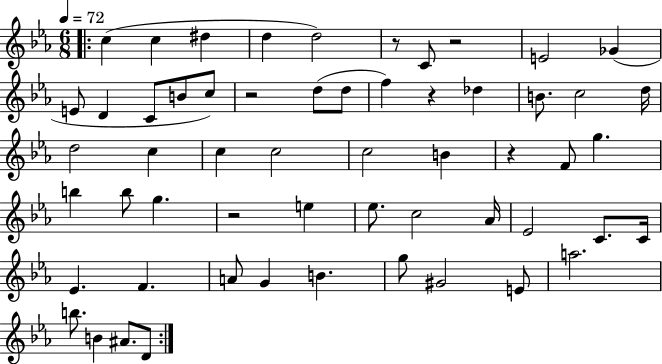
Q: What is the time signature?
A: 6/8